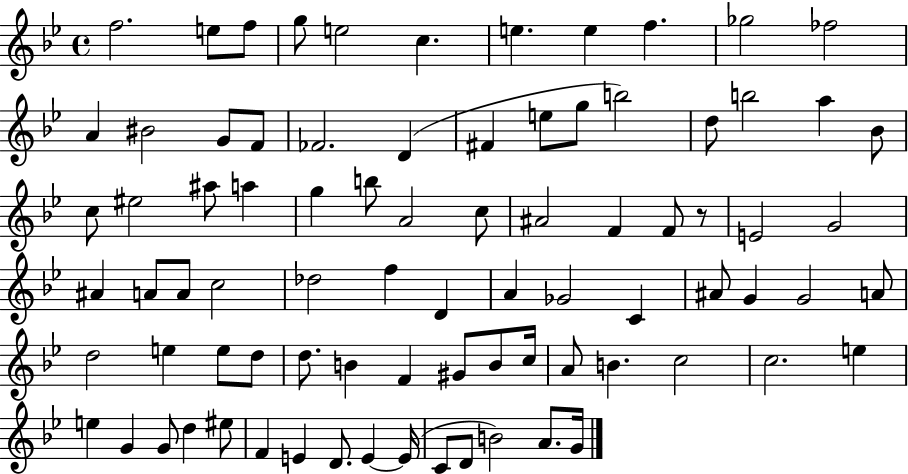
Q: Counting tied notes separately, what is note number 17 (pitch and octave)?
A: D4